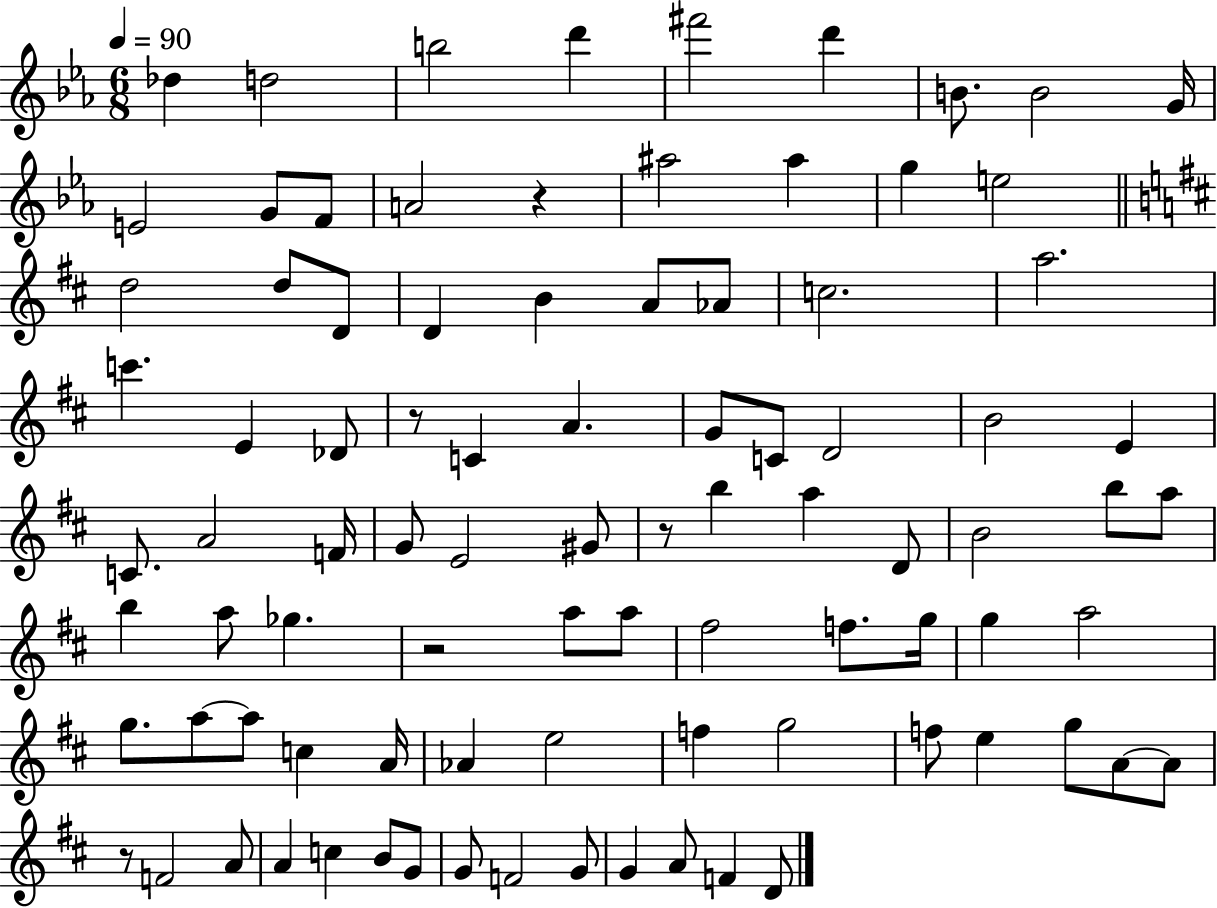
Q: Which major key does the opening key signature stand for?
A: Eb major